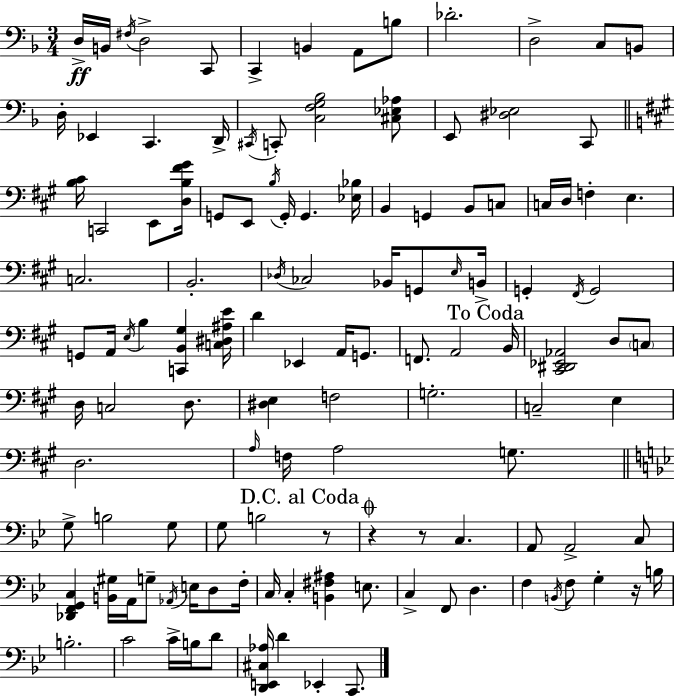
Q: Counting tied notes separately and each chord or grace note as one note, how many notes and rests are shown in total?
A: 124